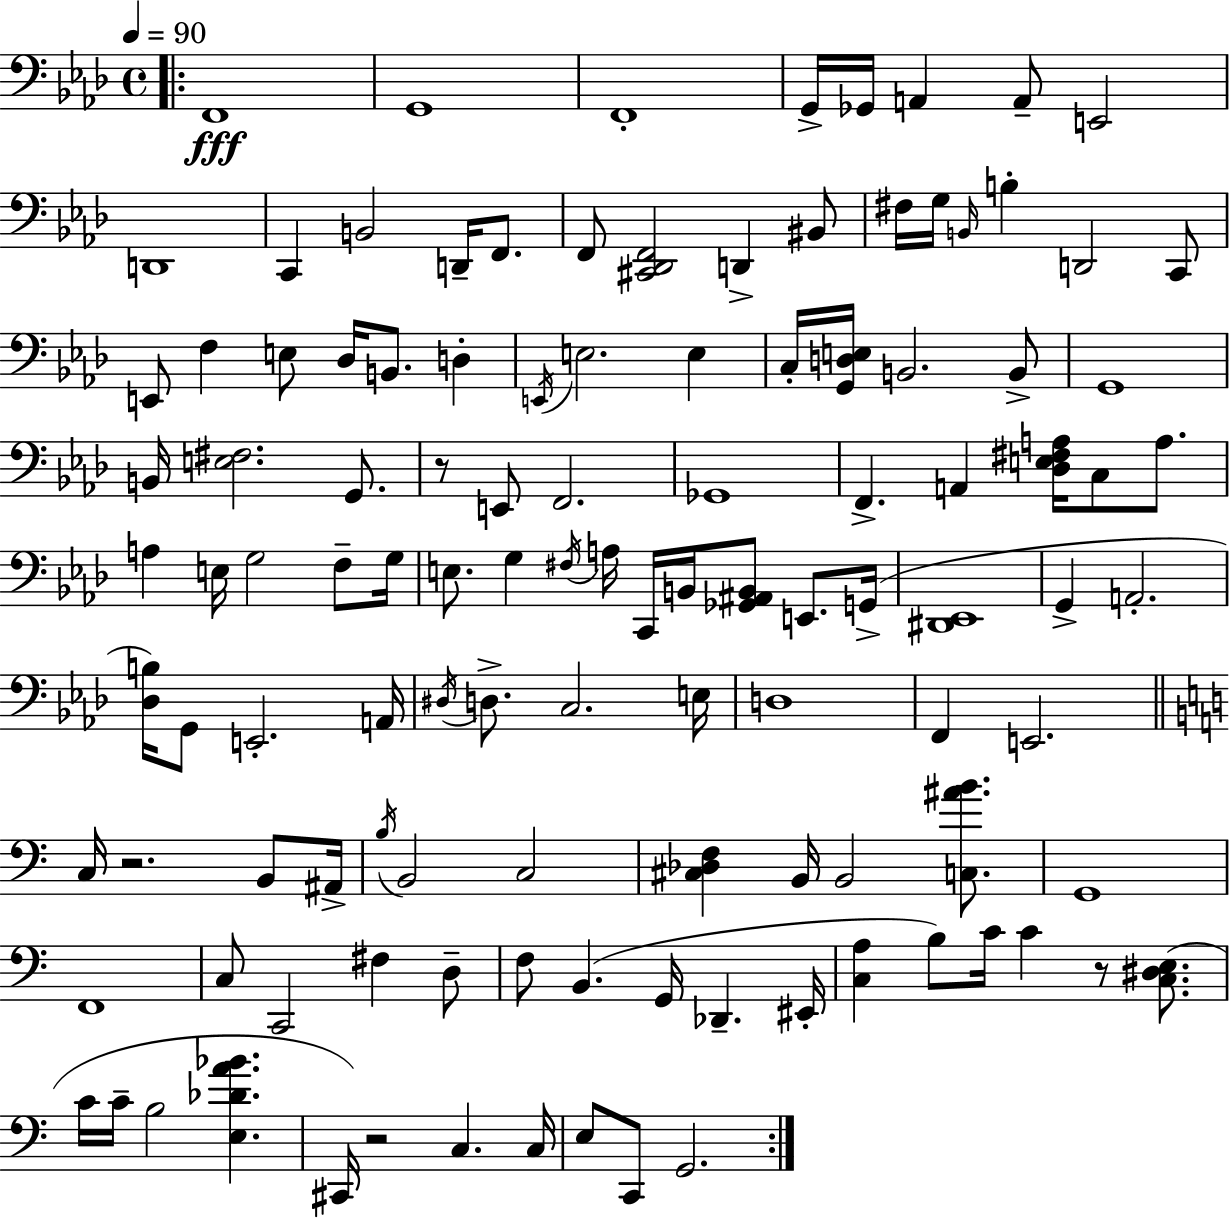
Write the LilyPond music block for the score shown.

{
  \clef bass
  \time 4/4
  \defaultTimeSignature
  \key f \minor
  \tempo 4 = 90
  \repeat volta 2 { \bar ".|:" f,1\fff | g,1 | f,1-. | g,16-> ges,16 a,4 a,8-- e,2 | \break d,1 | c,4 b,2 d,16-- f,8. | f,8 <cis, des, f,>2 d,4-> bis,8 | fis16 g16 \grace { b,16 } b4-. d,2 c,8 | \break e,8 f4 e8 des16 b,8. d4-. | \acciaccatura { e,16 } e2. e4 | c16-. <g, d e>16 b,2. b,8-> | g,1 | \break b,16 <e fis>2. g,8. | r8 e,8 f,2. | ges,1 | f,4.-> a,4 <des e fis a>16 c8 a8. | \break a4 e16 g2 f8-- g16 | e8. g4 \acciaccatura { fis16 } a16 c,16 b,16 <ges, ais, b,>8 e,8. g,16->( | <dis, ees,>1 | g,4-> a,2.-. | \break <des b>16) g,8 e,2.-. a,16 | \acciaccatura { dis16 } d8.-> c2. e16 | d1 | f,4 e,2. | \break \bar "||" \break \key c \major c16 r2. b,8 ais,16-> | \acciaccatura { b16 } b,2 c2 | <cis des f>4 b,16 b,2 <c ais' b'>8. | g,1 | \break f,1 | c8 c,2 fis4 d8-- | f8 b,4.( g,16 des,4.-- eis,16-. | <c a>4 b8) c'16 c'4 r8 <c dis e>8.( | \break c'16 c'16-- b2 <e des' a' bes'>4. | cis,16) r2 c4. c16 | e8 c,8 g,2. | }
}